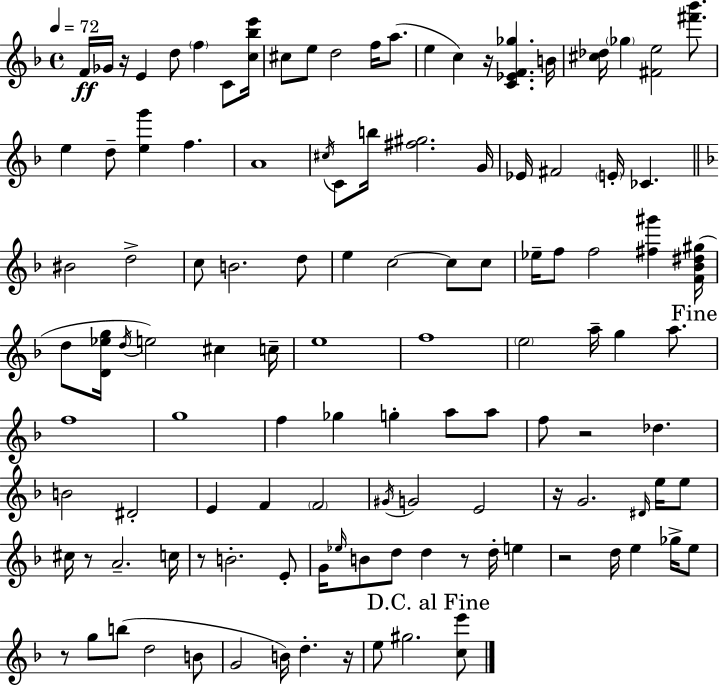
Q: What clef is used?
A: treble